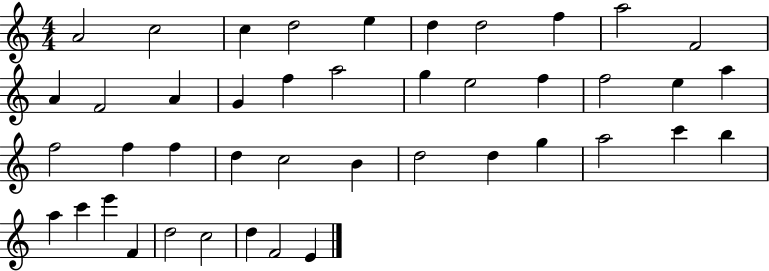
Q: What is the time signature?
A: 4/4